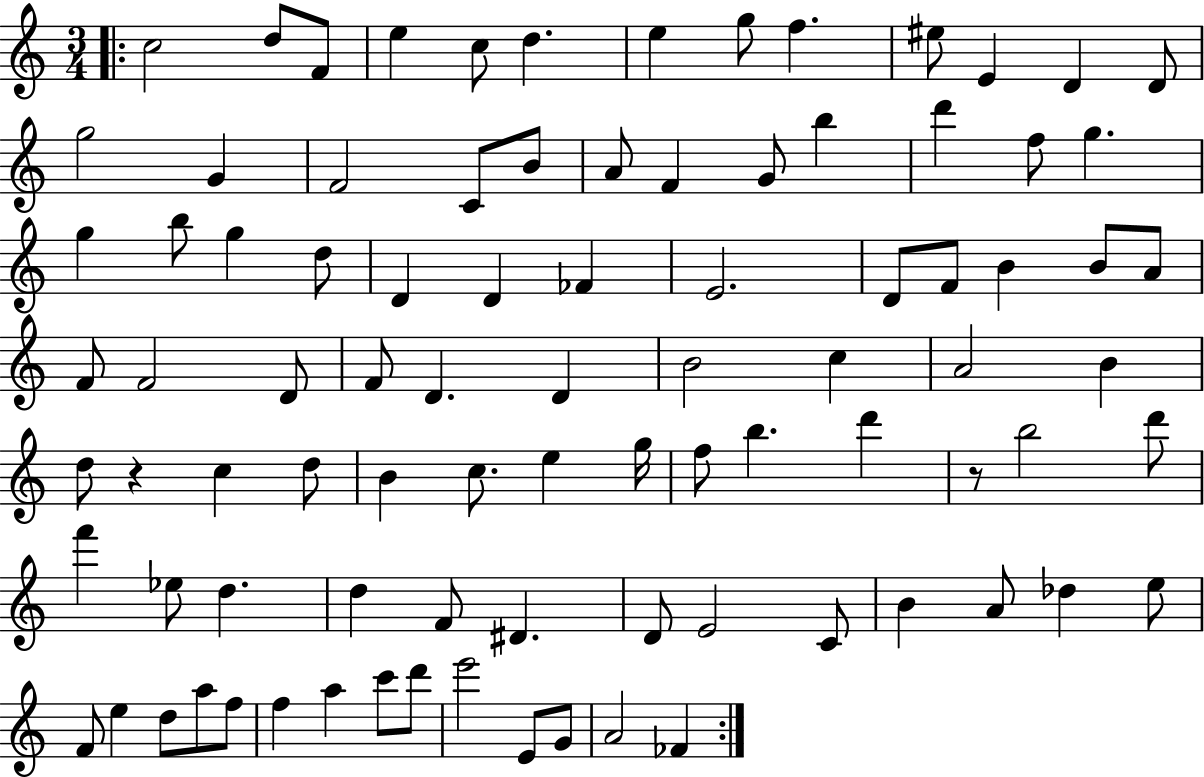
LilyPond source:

{
  \clef treble
  \numericTimeSignature
  \time 3/4
  \key c \major
  \repeat volta 2 { \bar ".|:" c''2 d''8 f'8 | e''4 c''8 d''4. | e''4 g''8 f''4. | eis''8 e'4 d'4 d'8 | \break g''2 g'4 | f'2 c'8 b'8 | a'8 f'4 g'8 b''4 | d'''4 f''8 g''4. | \break g''4 b''8 g''4 d''8 | d'4 d'4 fes'4 | e'2. | d'8 f'8 b'4 b'8 a'8 | \break f'8 f'2 d'8 | f'8 d'4. d'4 | b'2 c''4 | a'2 b'4 | \break d''8 r4 c''4 d''8 | b'4 c''8. e''4 g''16 | f''8 b''4. d'''4 | r8 b''2 d'''8 | \break f'''4 ees''8 d''4. | d''4 f'8 dis'4. | d'8 e'2 c'8 | b'4 a'8 des''4 e''8 | \break f'8 e''4 d''8 a''8 f''8 | f''4 a''4 c'''8 d'''8 | e'''2 e'8 g'8 | a'2 fes'4 | \break }
}